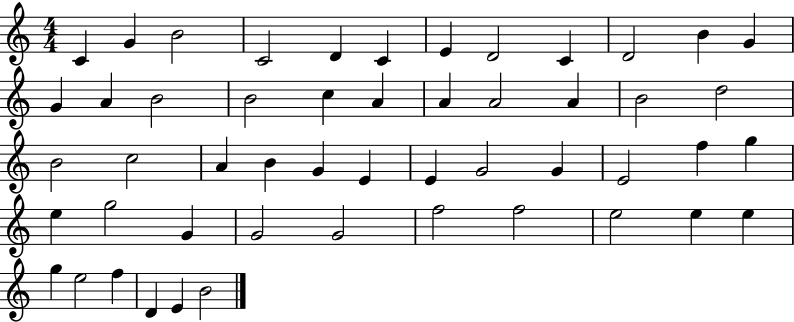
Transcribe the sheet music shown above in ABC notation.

X:1
T:
M:4/4
L:1/8
K:C
C2 G2 B4 | C4 D2 C2 | E2 D4 C2 | D4 B2 G2 |
G2 A2 B4 | B4 c2 A2 | A2 A4 A2 | B4 d4 |
B4 c4 | A2 B2 G2 E2 | E2 G4 G2 | E4 f2 g2 |
e2 g4 G2 | G4 G4 | f4 f4 | e4 e2 e2 |
g2 e4 f2 | D2 E2 B4 |]